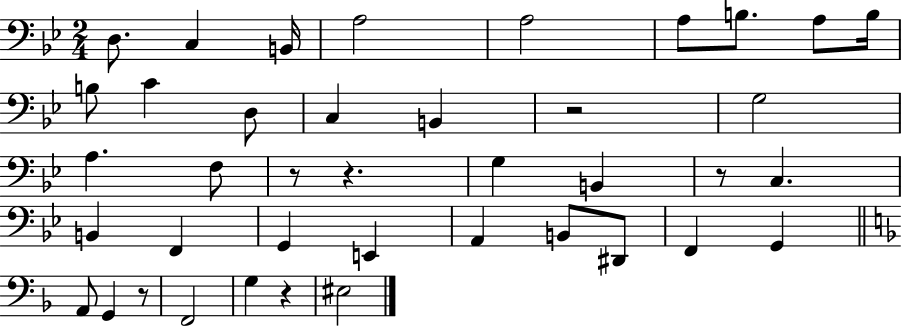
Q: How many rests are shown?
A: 6